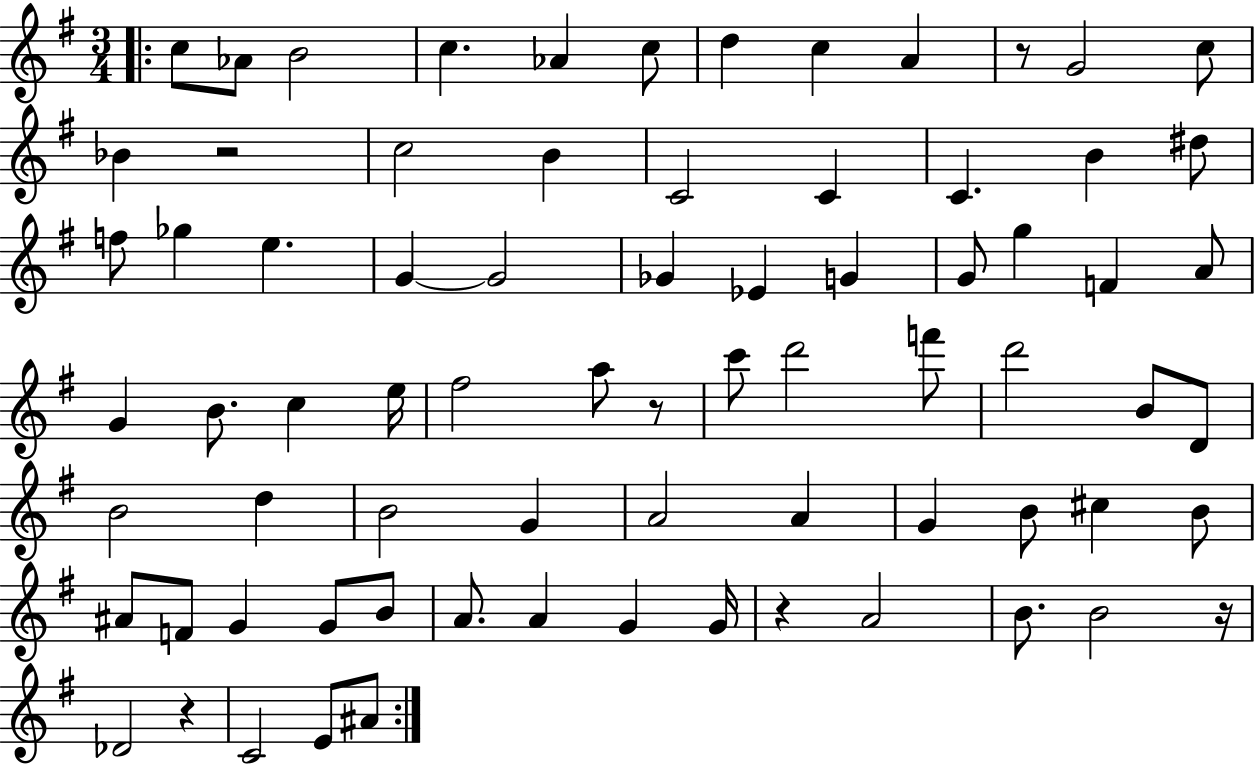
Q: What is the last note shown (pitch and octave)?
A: A#4